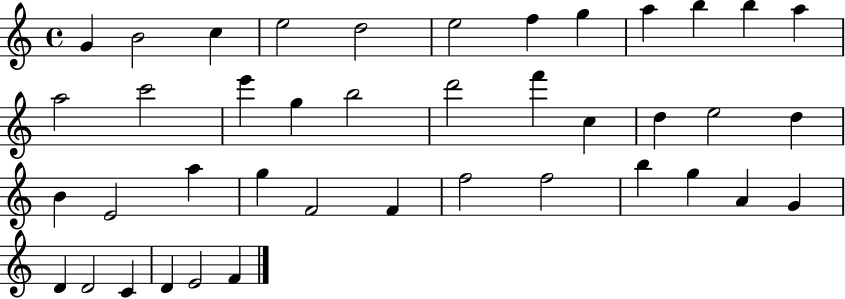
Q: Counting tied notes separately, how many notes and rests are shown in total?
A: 41